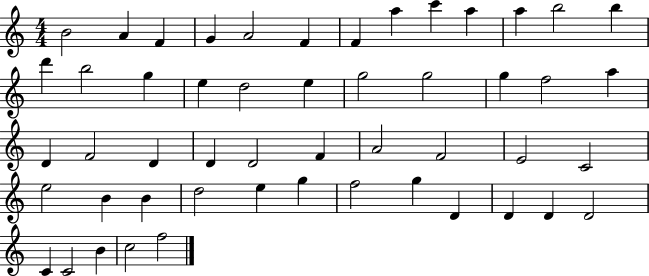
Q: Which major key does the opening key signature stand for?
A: C major